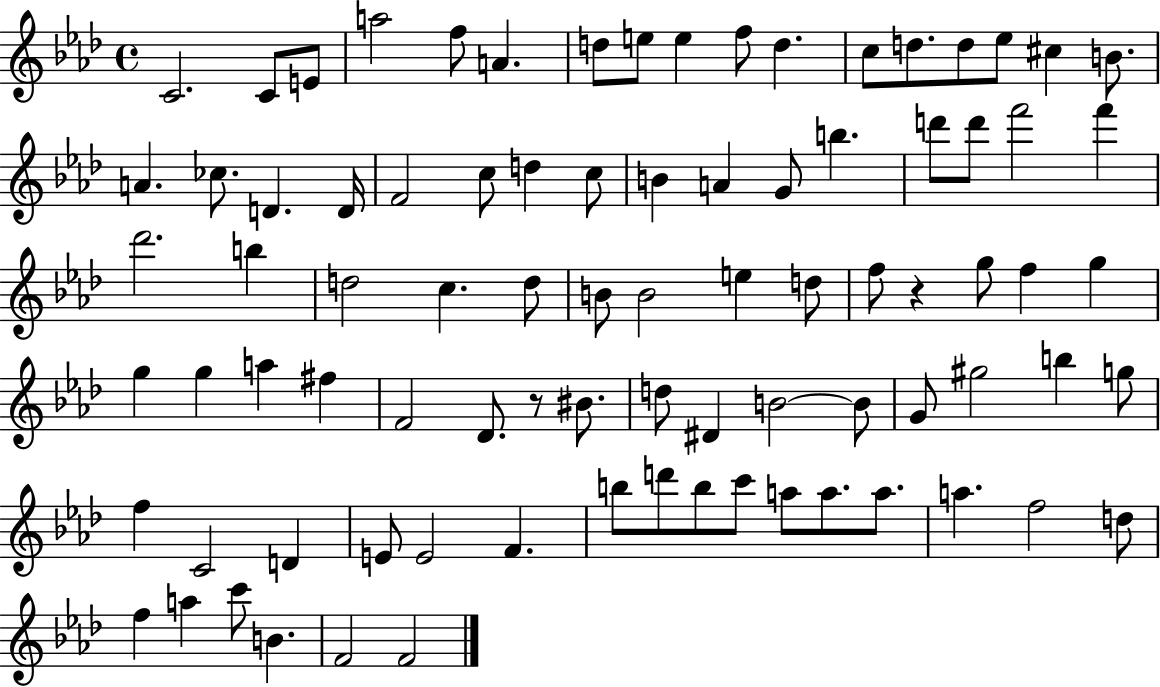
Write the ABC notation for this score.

X:1
T:
M:C
L:1/8
K:Ab
C6 C =E | =a4 f =A3 | =d =e =e2 f =d3 | c =d3/2 =d e ^c2 =B3/2 |
=A3 _c3/2 =D3 =D/2 | F4 c =d2 c | =B2 =A2 G =b3 | =d' =d' f'4 f'2 |
d'6 =b2 | =d4 c3 =d | =B =B4 =e2 =d | f z2 g f2 g2 |
g2 g2 =a2 ^f2 | F4 D3/2 z ^B3/2 | =d ^D2 =B4- =B | G ^g4 =b2 =g |
f2 C4 =D2 | =E =E4 F3 | =b =d' =b c' =a =a3/2 =a3/2 | =a3 f4 =d |
f2 =a2 c' =B3 | F4 F4 |]